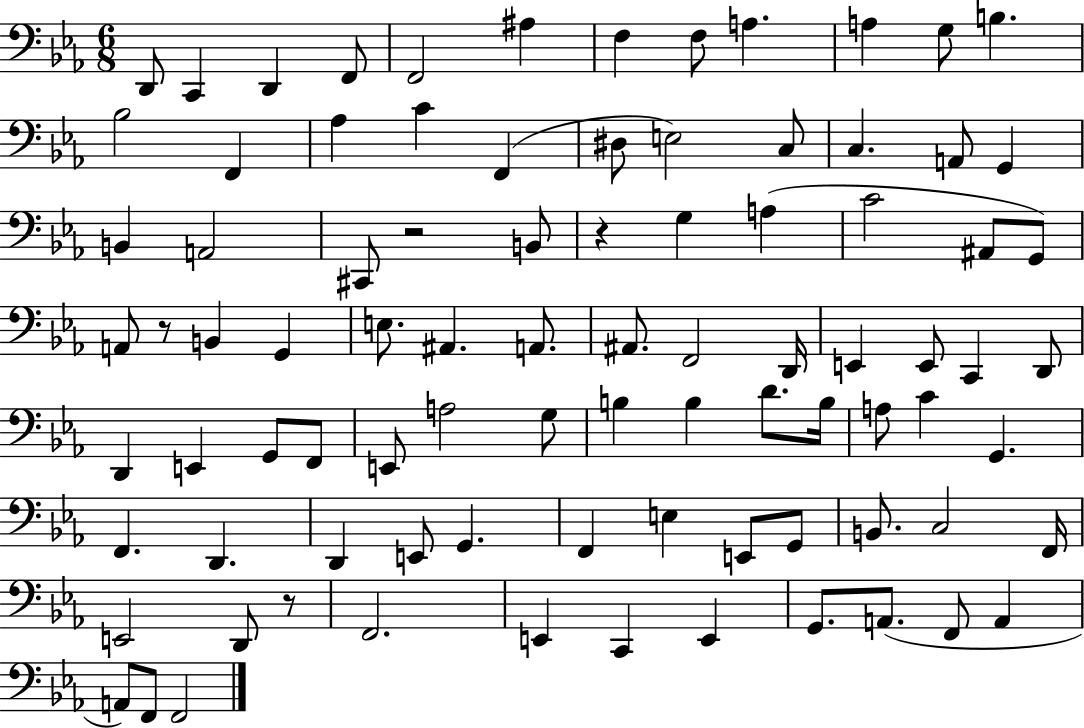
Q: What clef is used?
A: bass